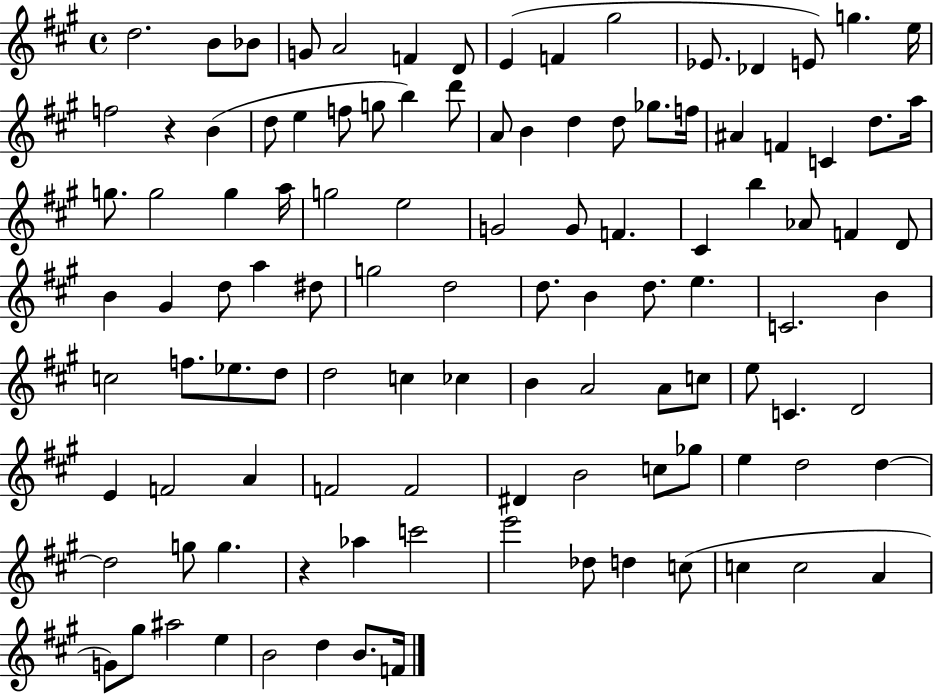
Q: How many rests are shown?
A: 2